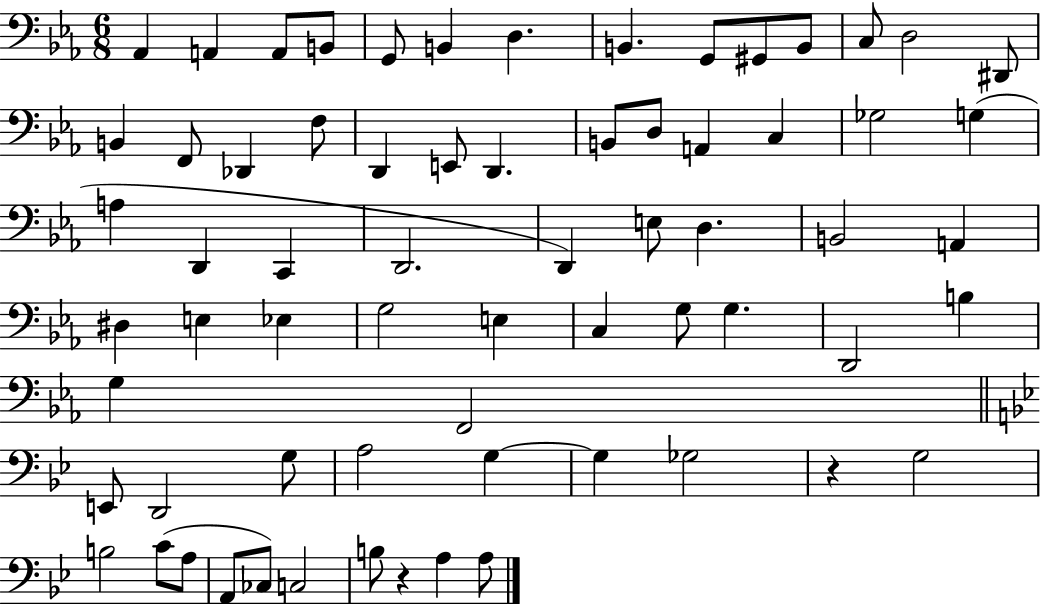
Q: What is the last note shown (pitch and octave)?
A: A3